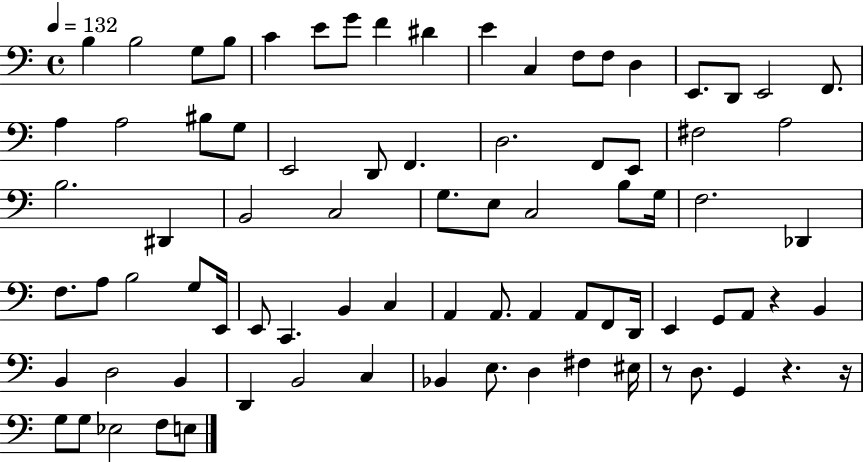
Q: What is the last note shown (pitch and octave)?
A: E3